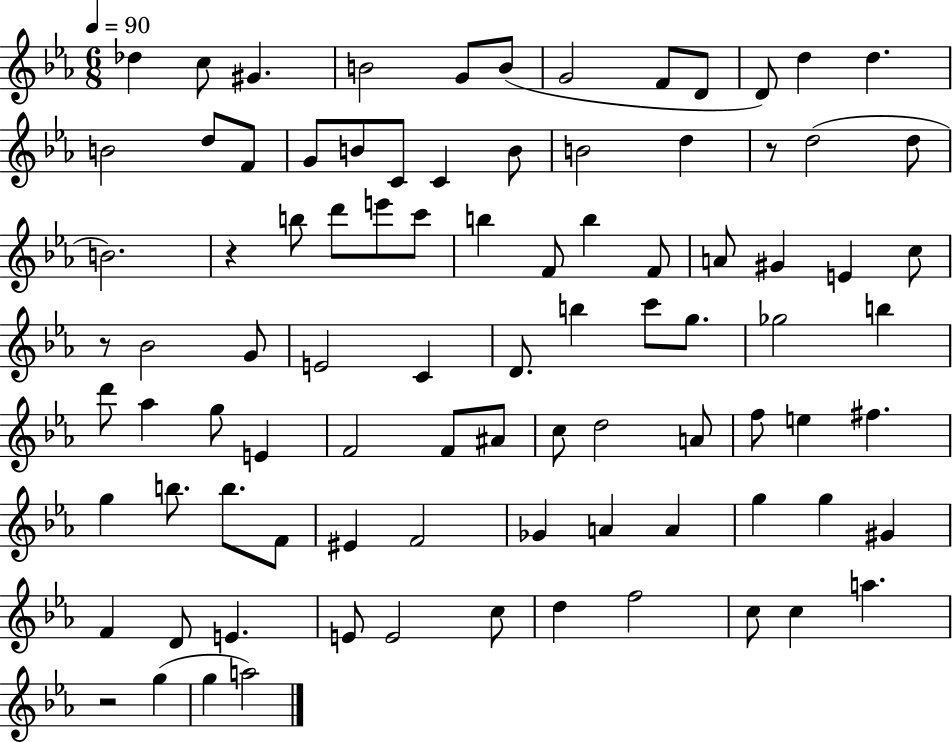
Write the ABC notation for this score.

X:1
T:
M:6/8
L:1/8
Q:1/4=90
K:Eb
_d2 c ^G3 | =B4 G (=B | G4 F D | D) d2 d3 |
=B4 d F | G =B C C2 =B | =B4 d2 | z (d4 d |
=B6) | z2 =b d' =e' c' | =b2 F =b2 F | =A ^G2 =E2 c |
z B4 G | =E4 C2 | D3/2 =b2 c' g3/2 | _g4 =b2 |
d' a2 g =E2 | F4 F ^A | c d4 =A | f =e2 ^f3 |
g2 =b3/2 =b3/2 F | ^E2 F4 | _G2 =A2 =A2 | g2 g2 ^G2 |
F2 D =E3 | =E =E4 c | d2 f4 | c c2 =a3 |
z4 (g2 | g2 =a4) |]